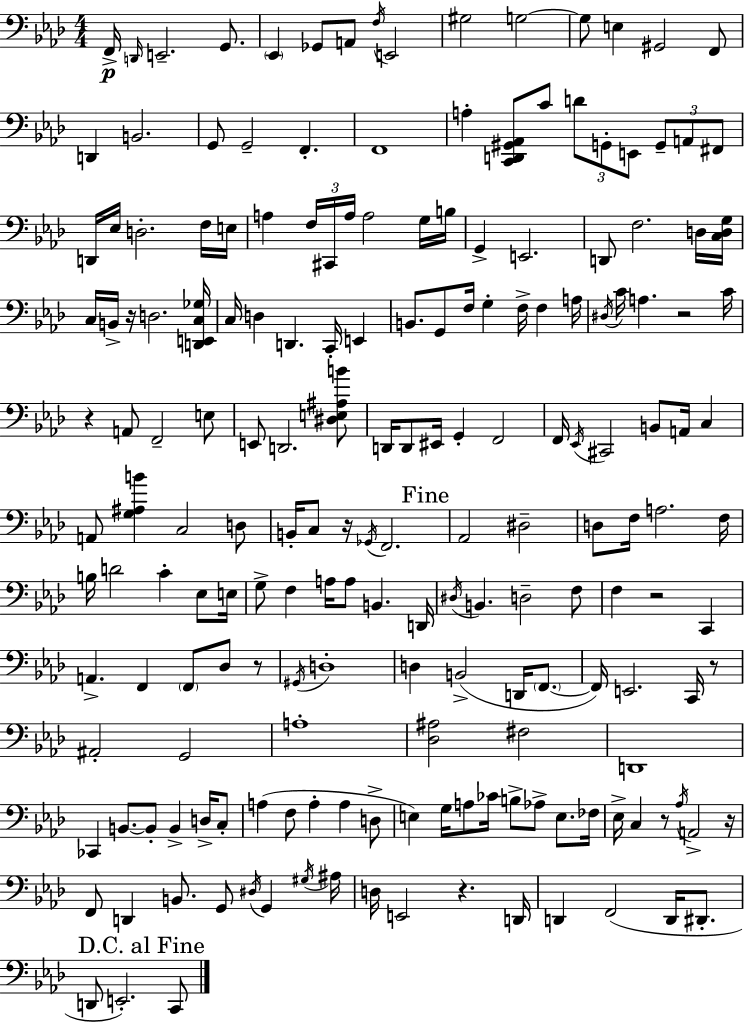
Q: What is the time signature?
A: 4/4